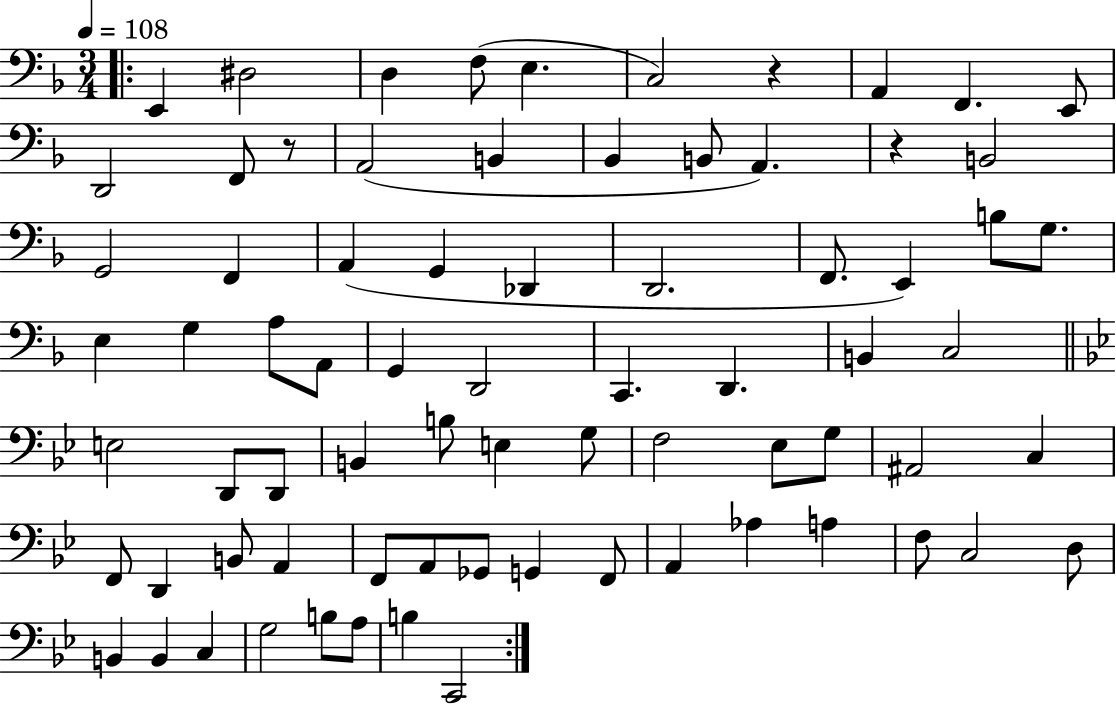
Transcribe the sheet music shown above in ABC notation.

X:1
T:
M:3/4
L:1/8
Q:1/4=108
K:F clef=bass
|: E,,2 ^D,4 | D,2 (F, E,3 | C,4) z2 | A,,2 F,,3 E,, |
D,,4 F,, z | (A,,4 =B,,2 | B,,2 =B,, A,,3) | z2 =B,,4 |
G,,4 F,,2 | (A,,2 G,,2 _D,,2 | D,,6 | F,,3/2 E,,2) =B, G,3/2 |
E,2 G,2 A, A,, | G,,2 D,,4 | C,,3 D,,3 | =B,,2 C,4 ||
K:Gm clef=bass
=E,4 D,, D,, | =B,,2 =B, =E,2 G, | F,4 E, G, | ^A,,4 C,2 |
F,, D,,2 =B,, A,,2 | F,, A,, _G,, =G,,2 F,, | A,,2 _A,2 =A,2 | F, C,4 D, |
=B,,2 =B,,2 C,2 | G,4 =B, A, | =B,2 C,,4 :|